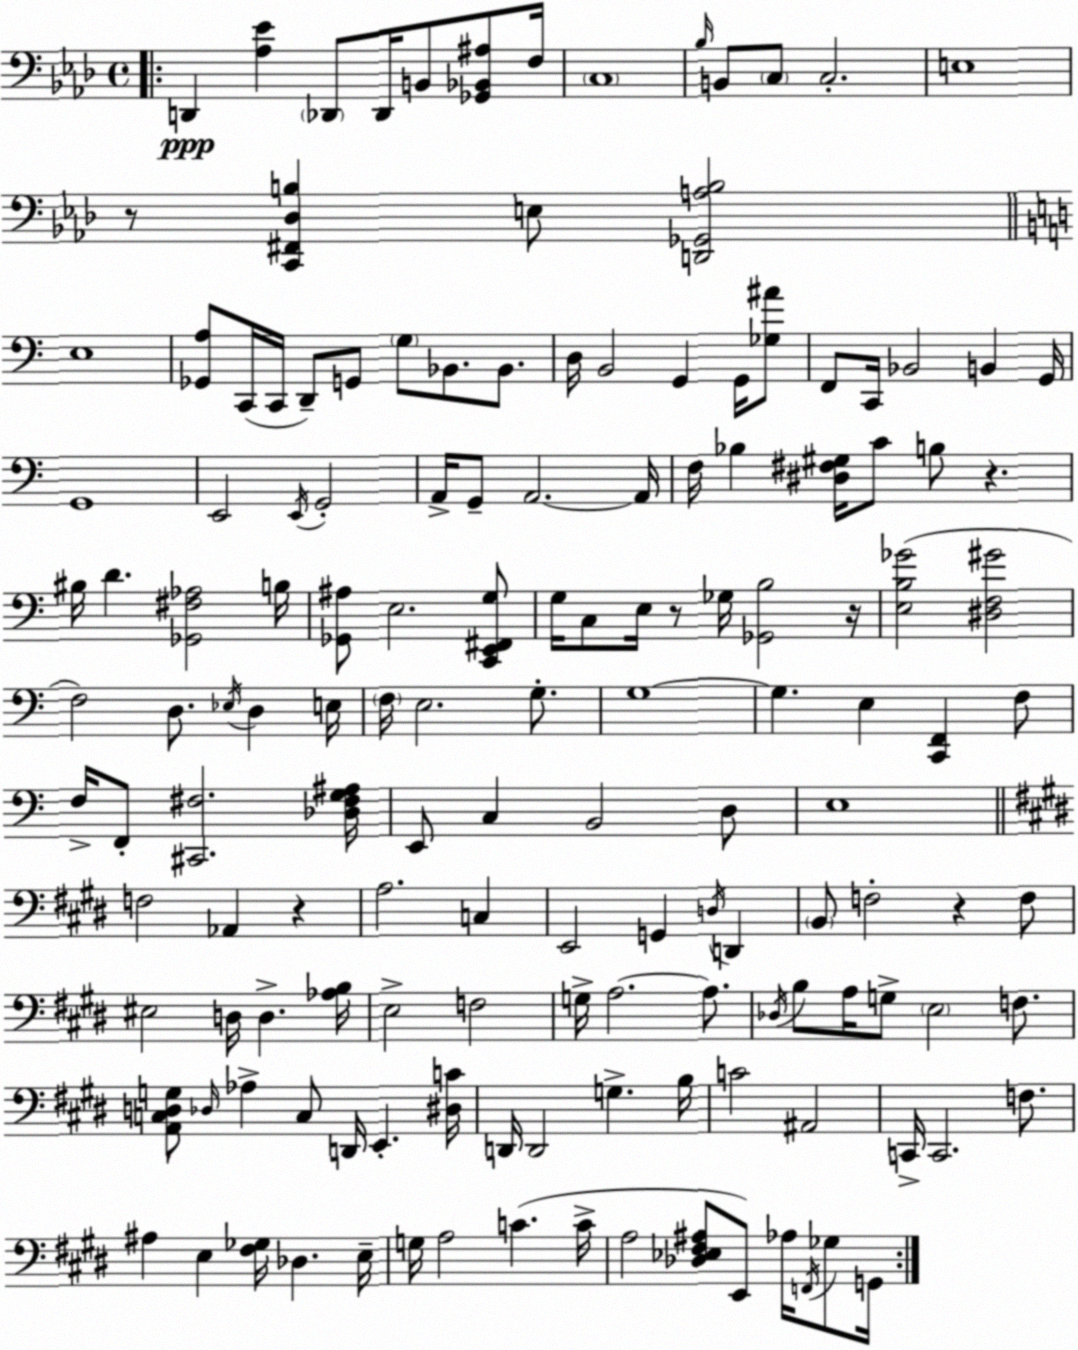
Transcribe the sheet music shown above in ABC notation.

X:1
T:
M:C
L:1/8
K:Ab clef=bass
|: !ppp!=D,,2 [A,E]2 _D,, _D,,/2 =B,, [_G,,_B,,^A,] F,/2 | C,8 | {B,/2} =B,, C, .C,6 | =E,8 |
z [C,,^F,,D,=B,]2 =E, [=D,,_G,,=A,=B,]4 ||
K:C clef=bass
E,8 | [_G,,A,] (C,,/2 C,,/2 !tenuto!D,,) =G,, =G, _B,,3/2 _B,,3/2 | D,/2 B,,4 G,,2 G,,/2 [_G,^A] | F,, C,,/2 _B,,4 =B,,2 G,,/2 |
G,,8 | E,,4 {/E,,/2} .G,,4 | !accent!A,,/2 !tenuto!G,, A,,6- A,,/2 | F,/2 _B,2 [^D,^F,^G,]/2 C =B, z3 |
^B,/2 D3 [_G,,^F,_A,]4 =B,/2 | [_G,,^A,] E,6 [C,,E,,^F,,=G,] | G,/2 C, E,/2 z _G,/2 [_G,,B,]4 z/2 | ([E,B,_G]4 [^D,F,^G]4 |
F,4) D,3/2 {/_E,/2} D,2 =E,/2 | F,/2 E,6 .G,3/2 | G,8- | G,3 E,2 [C,,F,,]2 F, |
!accent!F,/2 .F,, [^C,,^F,]6 [_D,^F,G,^A,]/2 | E,, C,2 B,,4 D, | E,8 ||
K:E clef=bass
=F,4 _A,,2 z2 | A,6 =C,2 | E,,4 =G,,2 {/=D,/2} =D,,2 | B,, .=F,4 z2 =F, |
^E,4 =D,/2 !accent!=D,3 [_A,B,]/2 | !accent!E,4 =F,4 | !accent!=G,/2 A,6- A,3/2 | {/_D,/2} B, A,/2 !accent!=G, E,4 =F,3/2 |
[A,,=C,=D,=G,] {_D,/2} !accent!_A,2 =C, =D,,/2 .E,,3 [^D,=C]/2 | =D,,/2 =D,,4 !accent!=G,3 B,/2 | =C4 ^A,,4 | !accent!=C,,/2 =C,,6 =F,3/2 |
^A,2 E,2 [F,_G,]/2 _D,3 !tenuto!E,/2 | =G,/2 A,4 (=C3 !accent!=C/2 | A,4 [_D,_E,F,^A,] =E,,) _A,/2 {/=F,,/2} _G, =G,,/2 :|